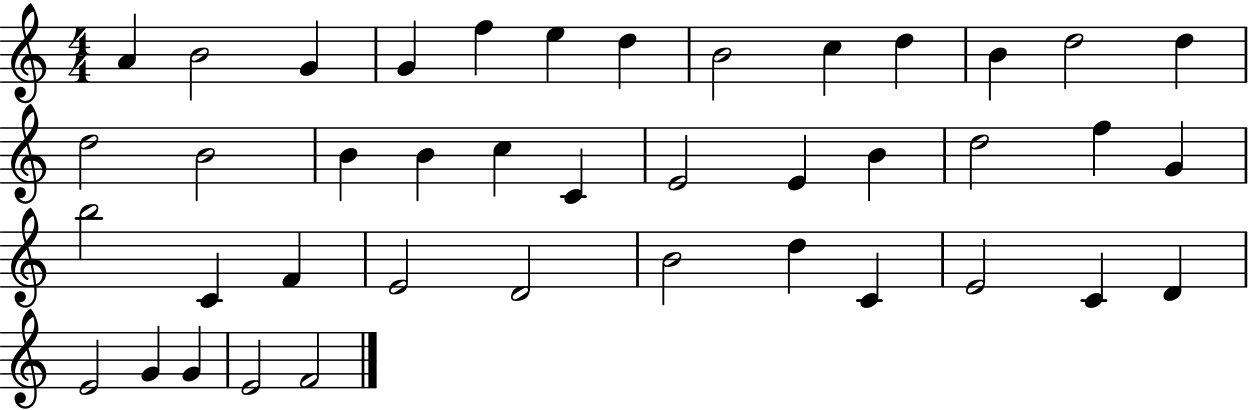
{
  \clef treble
  \numericTimeSignature
  \time 4/4
  \key c \major
  a'4 b'2 g'4 | g'4 f''4 e''4 d''4 | b'2 c''4 d''4 | b'4 d''2 d''4 | \break d''2 b'2 | b'4 b'4 c''4 c'4 | e'2 e'4 b'4 | d''2 f''4 g'4 | \break b''2 c'4 f'4 | e'2 d'2 | b'2 d''4 c'4 | e'2 c'4 d'4 | \break e'2 g'4 g'4 | e'2 f'2 | \bar "|."
}